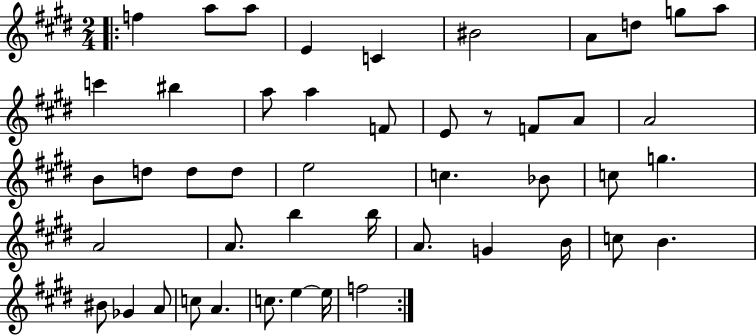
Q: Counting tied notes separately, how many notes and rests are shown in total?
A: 47